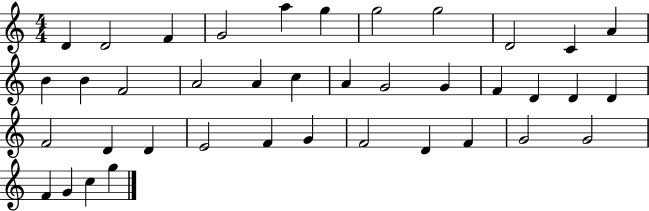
D4/q D4/h F4/q G4/h A5/q G5/q G5/h G5/h D4/h C4/q A4/q B4/q B4/q F4/h A4/h A4/q C5/q A4/q G4/h G4/q F4/q D4/q D4/q D4/q F4/h D4/q D4/q E4/h F4/q G4/q F4/h D4/q F4/q G4/h G4/h F4/q G4/q C5/q G5/q